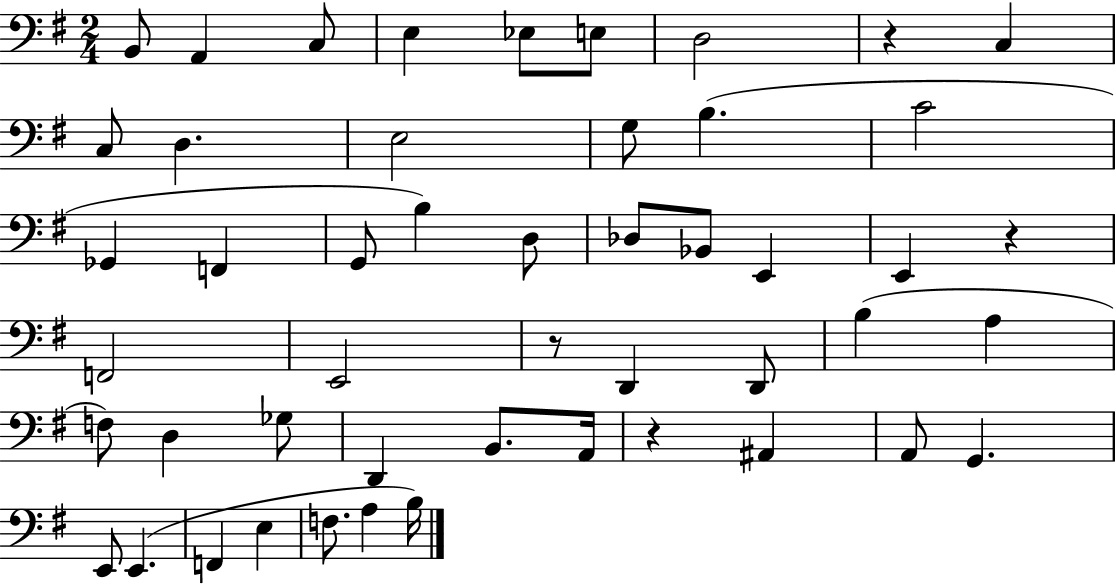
B2/e A2/q C3/e E3/q Eb3/e E3/e D3/h R/q C3/q C3/e D3/q. E3/h G3/e B3/q. C4/h Gb2/q F2/q G2/e B3/q D3/e Db3/e Bb2/e E2/q E2/q R/q F2/h E2/h R/e D2/q D2/e B3/q A3/q F3/e D3/q Gb3/e D2/q B2/e. A2/s R/q A#2/q A2/e G2/q. E2/e E2/q. F2/q E3/q F3/e. A3/q B3/s